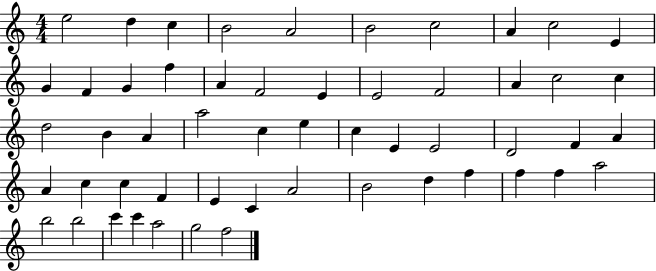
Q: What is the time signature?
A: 4/4